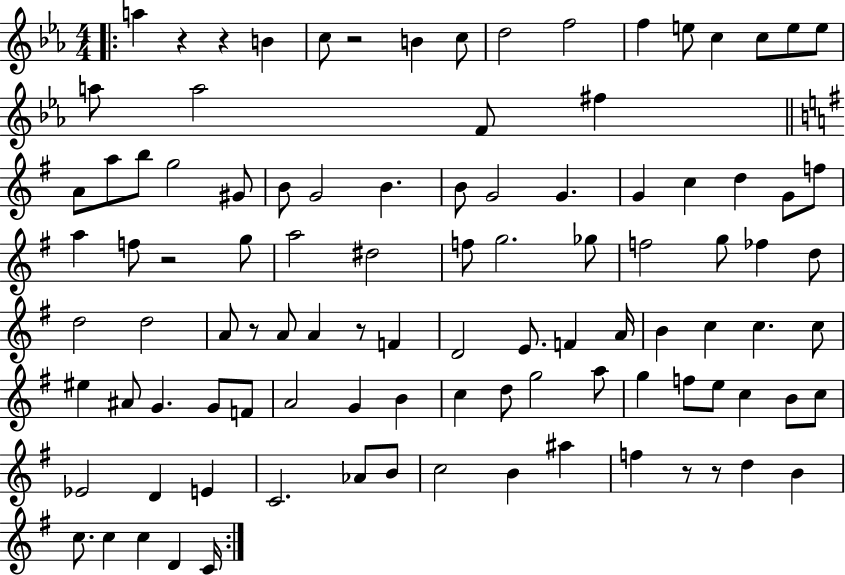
{
  \clef treble
  \numericTimeSignature
  \time 4/4
  \key ees \major
  \repeat volta 2 { \bar ".|:" a''4 r4 r4 b'4 | c''8 r2 b'4 c''8 | d''2 f''2 | f''4 e''8 c''4 c''8 e''8 e''8 | \break a''8 a''2 f'8 fis''4 | \bar "||" \break \key g \major a'8 a''8 b''8 g''2 gis'8 | b'8 g'2 b'4. | b'8 g'2 g'4. | g'4 c''4 d''4 g'8 f''8 | \break a''4 f''8 r2 g''8 | a''2 dis''2 | f''8 g''2. ges''8 | f''2 g''8 fes''4 d''8 | \break d''2 d''2 | a'8 r8 a'8 a'4 r8 f'4 | d'2 e'8. f'4 a'16 | b'4 c''4 c''4. c''8 | \break eis''4 ais'8 g'4. g'8 f'8 | a'2 g'4 b'4 | c''4 d''8 g''2 a''8 | g''4 f''8 e''8 c''4 b'8 c''8 | \break ees'2 d'4 e'4 | c'2. aes'8 b'8 | c''2 b'4 ais''4 | f''4 r8 r8 d''4 b'4 | \break c''8. c''4 c''4 d'4 c'16 | }
}